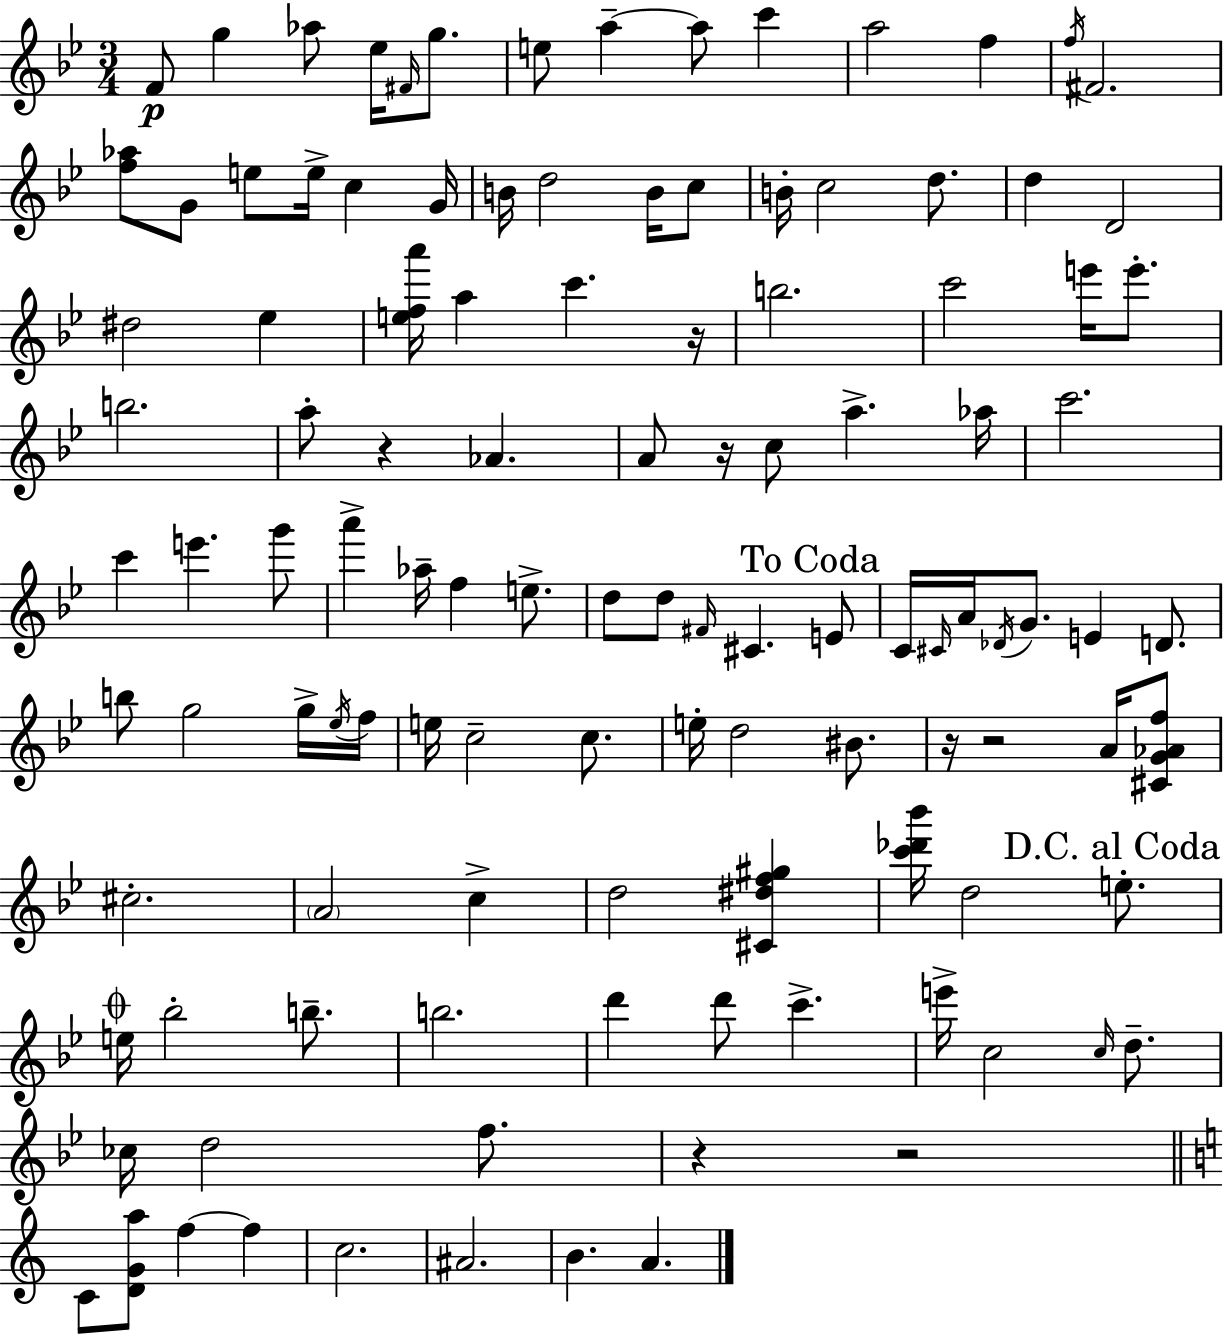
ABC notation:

X:1
T:
M:3/4
L:1/8
K:Bb
!p!F g2 _a e/2 {^F/2} g3/2 | =e !tenuto!a2- a c'2 | a4 f2 | {/f/2} ^F6 |
[f_a] G =e !accent!=e/2 c2 G/2 | =B/2 d4 =B/2 c | .=B/2 c4 d3/2 | d2 D4 |
^d4 e2 | [=efa']/2 a2 c'3 z/2 | =b6 | c'4 =e'/2 .=e'3/2 |
=b6 | .a z2 _A3 | A z/2 c !accent!a3 _a/2 | c'6 |
c'2 =e'3 g' | !accent!a'2 !tenuto!_a/2 f2 !accent!=e3/2 | d d {^F/2} ^C3 =E "^To Coda"| C/2 {^C/2} A/2 {/_D/2} G3/2 =E2 =D3/2 |
=b g4 !accent!g/2 {/e/2} f/2 | =e/2 !tenuto!c4 c3/2 | .=e/2 d4 ^B3/2 | z/2 z4 A/2 [^CG_Af] |
.^c6 | A4 !accent!c2 | d4 [^C^df^g]2 | [c'_d'b']/2 =d4 .=e3/2 "^D.C. al Coda"|
!coda!=e/2 .b4 !tenuto!=b3/2 | =b6 | d'2 d' !accent!c'3 | !accent!=e'/2 c4 {c/2} !tenuto!d3/2 |
_c/2 d4 f3/2 | z2 z4 ||
K:C
C [DGa] f2- f2 | c6 | ^A6 | B3 A3 |]